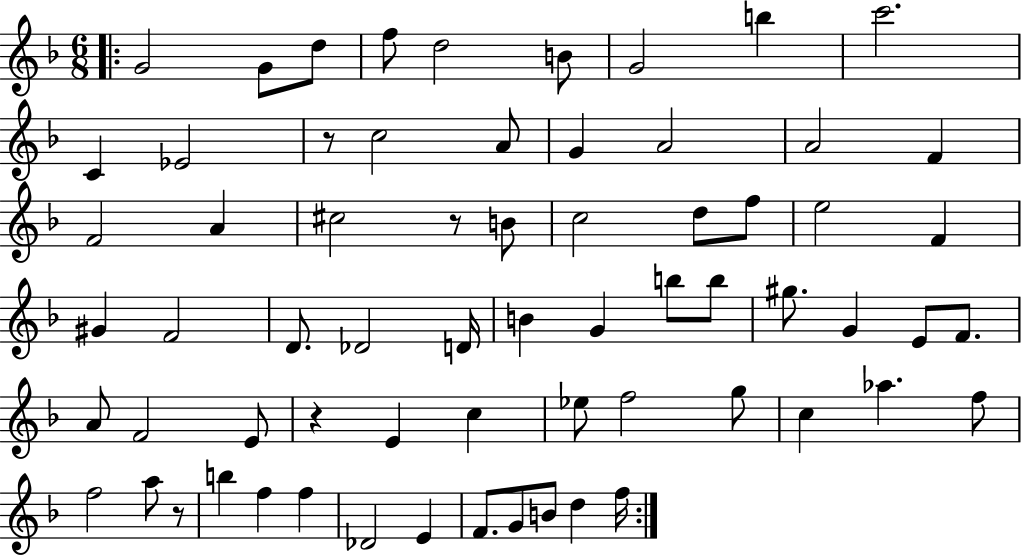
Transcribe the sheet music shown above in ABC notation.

X:1
T:
M:6/8
L:1/8
K:F
|: G4 G d | f d4 =B | G4 =b2 | c'6 |
C2 _E4 | z c4 A | G2 A4 | A4 F2 |
F4 A2 | ^c4 z =B | c4 d f | e4 F2 |
^G2 F4 | D3/2 _D4 =D/2 | =B2 G2 =b =b | ^g3/2 =G2 E F3/2 |
A F4 E | z2 E2 c2 | _e f4 g | c2 _a3 f |
f4 a z | =b2 f2 f2 | _D4 E2 | F3/2 G =B d2 f/2 :|